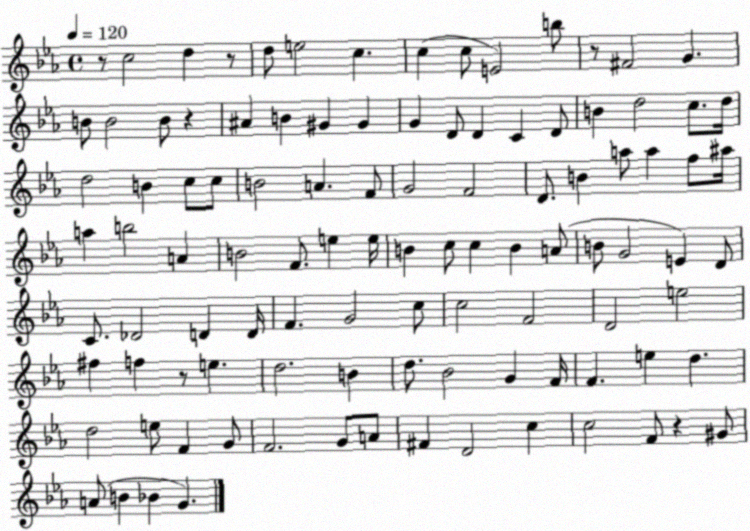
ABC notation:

X:1
T:
M:C
L:1/8
Q:1/4=120
K:Eb
z c4 d2 z | d =e4 c3 | (c2 c =E4) =b | z ^F4 G3 |
=B =B4 =B z2 | ^A2 =B2 ^G2 ^G2 | G2 D D2 C2 D | =B2 d4 c3/2 d/2 |
d4 =B2 c c | =B4 =A3 F | G4 F4 | D3/2 =B2 =a =a2 f ^a/2 |
=a2 =b4 =A2 | =B4 F3/2 =e2 =e/2 | =B2 c c2 =B2 (=A | =B G4 =E2) D |
C3/2 _D4 =D2 =D/2 | F3 G4 c | c4 F4 | D4 =e4 |
^f2 =f2 z =e3 | d6 =B2 | d3/2 B4 G2 F/2 | F3 =e2 d3 |
d4 =e F2 G | F6 G =A | ^F2 D4 c2 | c4 F z2 ^G |
(=A =B2 _B2 G3) |]